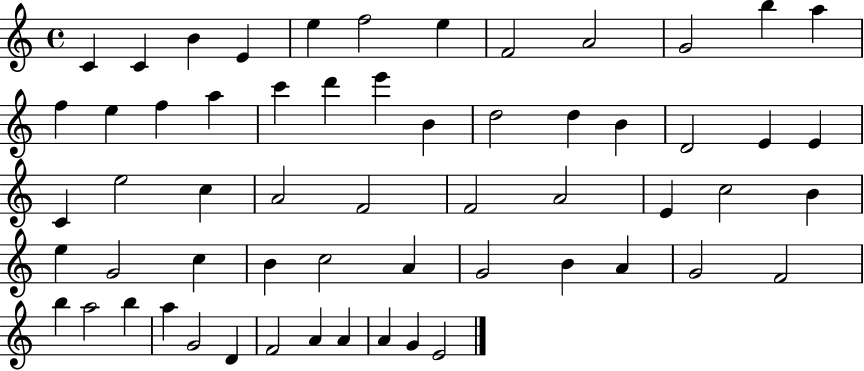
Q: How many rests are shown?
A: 0